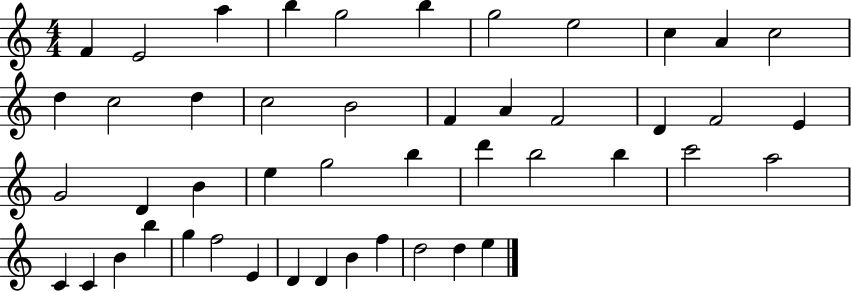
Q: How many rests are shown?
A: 0